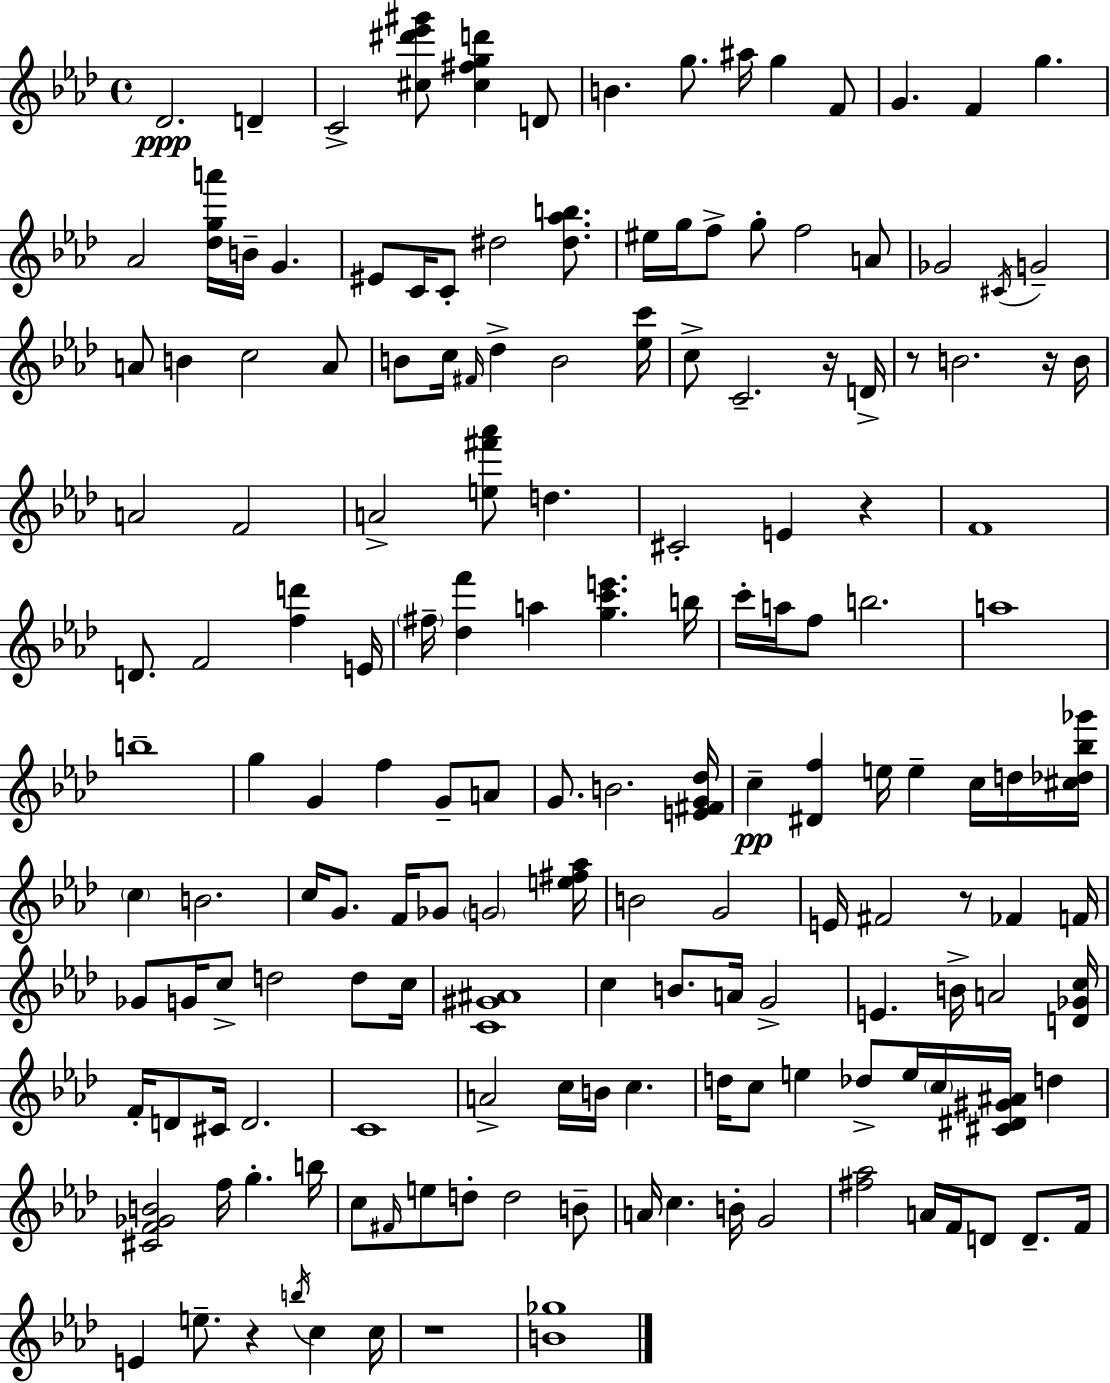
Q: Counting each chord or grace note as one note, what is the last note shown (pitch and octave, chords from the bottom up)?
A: [B4,Gb5]